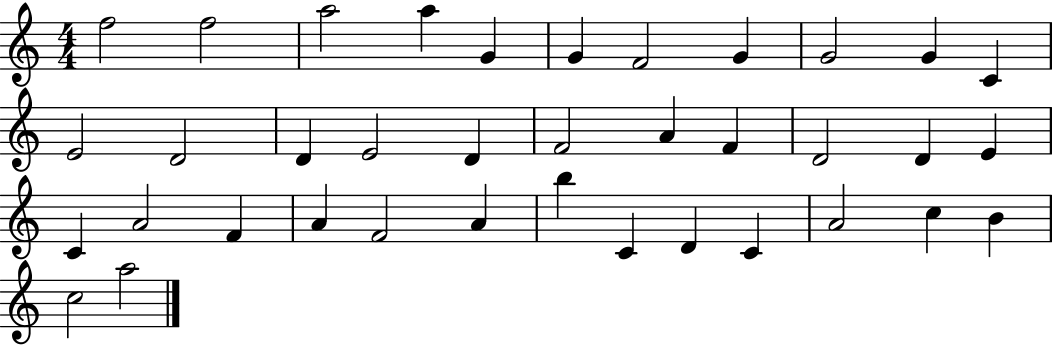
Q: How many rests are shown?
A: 0